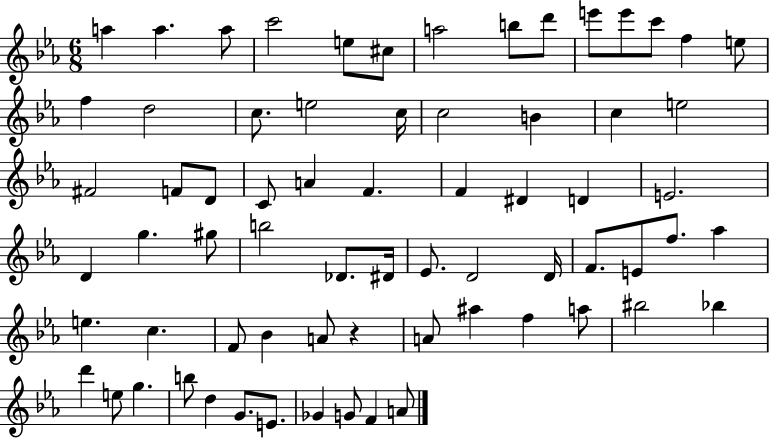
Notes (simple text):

A5/q A5/q. A5/e C6/h E5/e C#5/e A5/h B5/e D6/e E6/e E6/e C6/e F5/q E5/e F5/q D5/h C5/e. E5/h C5/s C5/h B4/q C5/q E5/h F#4/h F4/e D4/e C4/e A4/q F4/q. F4/q D#4/q D4/q E4/h. D4/q G5/q. G#5/e B5/h Db4/e. D#4/s Eb4/e. D4/h D4/s F4/e. E4/e F5/e. Ab5/q E5/q. C5/q. F4/e Bb4/q A4/e R/q A4/e A#5/q F5/q A5/e B#5/h Bb5/q D6/q E5/e G5/q. B5/e D5/q G4/e. E4/e. Gb4/q G4/e F4/q A4/e